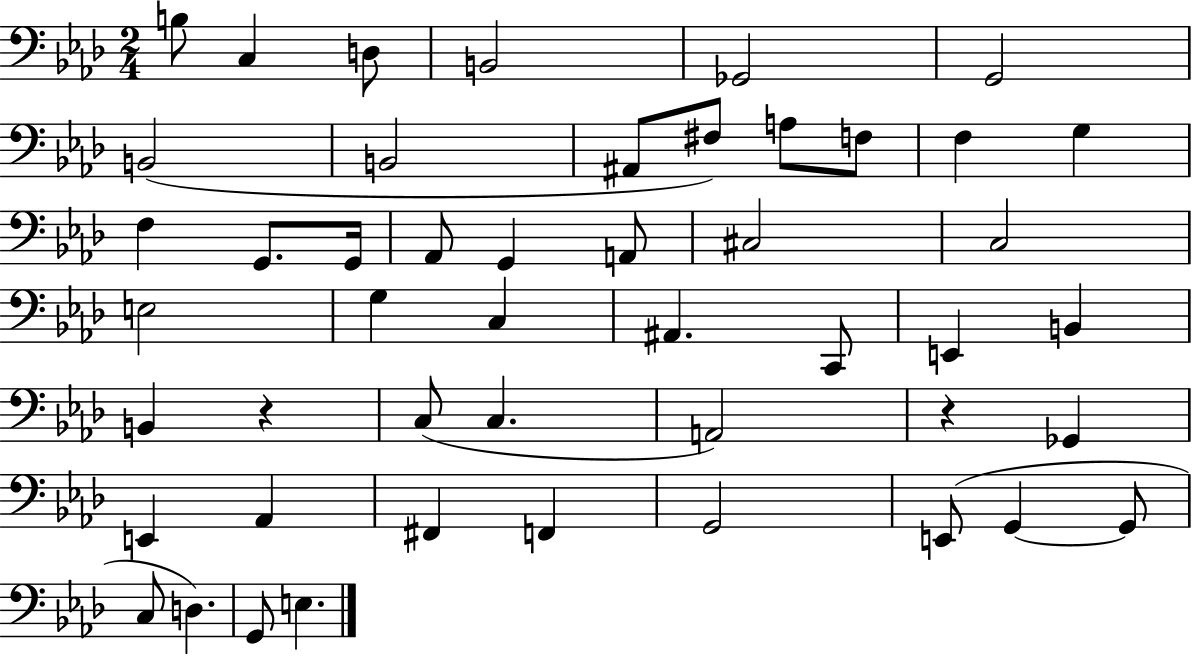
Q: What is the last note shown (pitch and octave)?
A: E3